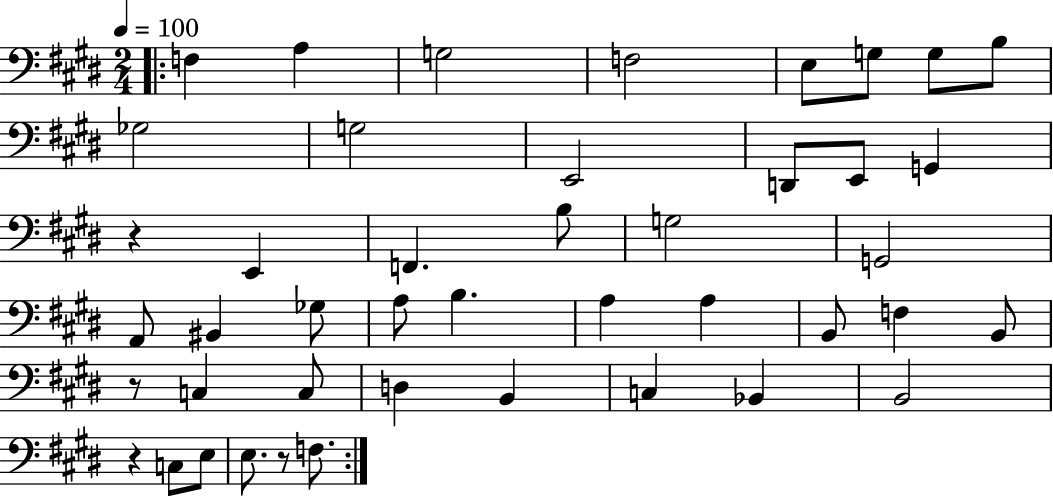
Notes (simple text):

F3/q A3/q G3/h F3/h E3/e G3/e G3/e B3/e Gb3/h G3/h E2/h D2/e E2/e G2/q R/q E2/q F2/q. B3/e G3/h G2/h A2/e B#2/q Gb3/e A3/e B3/q. A3/q A3/q B2/e F3/q B2/e R/e C3/q C3/e D3/q B2/q C3/q Bb2/q B2/h R/q C3/e E3/e E3/e. R/e F3/e.